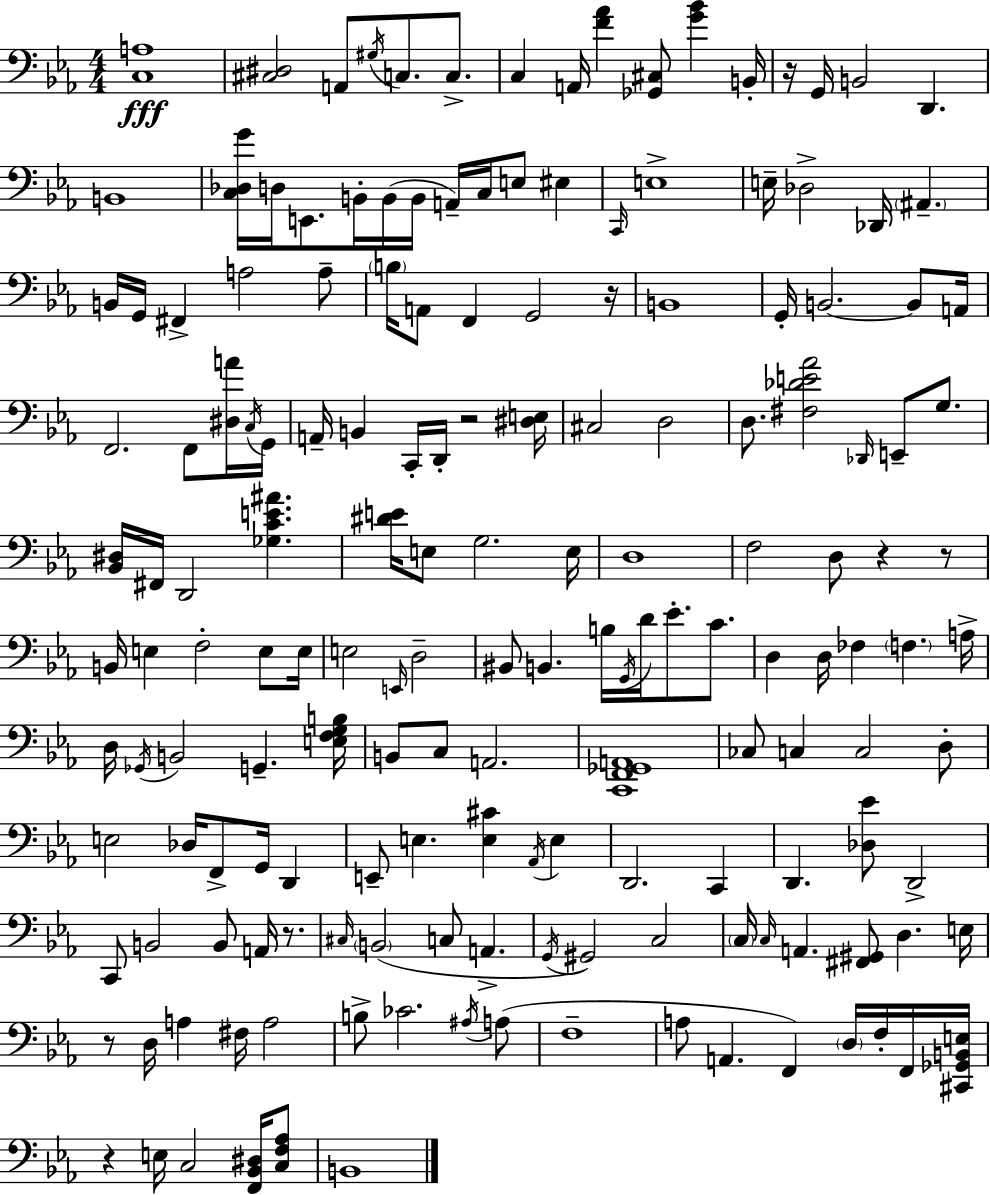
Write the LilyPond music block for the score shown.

{
  \clef bass
  \numericTimeSignature
  \time 4/4
  \key c \minor
  <c a>1\fff | <cis dis>2 a,8 \acciaccatura { gis16 } c8. c8.-> | c4 a,16 <f' aes'>4 <ges, cis>8 <g' bes'>4 b,16-. | r16 g,16 b,2 d,4. | \break b,1 | <c des g'>16 d16 e,8. b,16-. b,16( b,16 a,16--) c16 e8 eis4 | \grace { c,16 } e1-> | e16-- des2-> des,16 \parenthesize ais,4.-- | \break b,16 g,16 fis,4-> a2 a8-- | \parenthesize b16 a,8 f,4 g,2 r16 | b,1 | g,16-. b,2.~ b,8 a,16 | \break f,2. f,8 <dis a'>16 \acciaccatura { c16 } g,16 | a,16-- b,4 c,16-. d,16-. r2 <dis e>16 | cis2 d2 | d8. <fis des' e' aes'>2 \grace { des,16 } e,8-- g8. | \break <bes, dis>16 fis,16 d,2 <ges c' e' ais'>4. | <dis' e'>16 e8 g2. e16 | d1 | f2 d8 r4 r8 | \break b,16 e4 f2-. e8 e16 | e2 \grace { e,16 } d2-- | bis,8 b,4. b16 \acciaccatura { g,16 } d'16 ees'8.-. c'8. | d4 d16 fes4 \parenthesize f4. a16-> | \break d16 \acciaccatura { ges,16 } b,2 g,4.-- <e f g b>16 | b,8 c8 a,2. | <c, f, ges, a,>1 | ces8 c4 c2 d8-. | \break e2 des16 f,8-> g,16 d,4 | e,8-- e4. <e cis'>4 \acciaccatura { aes,16 } e4 | d,2. c,4 | d,4. <des ees'>8 d,2-> | \break c,8 b,2 b,8 a,16 r8. | \grace { cis16 } \parenthesize b,2( c8 a,4.-> | \acciaccatura { g,16 }) gis,2 c2 | \parenthesize c16 \grace { c16 } a,4. <fis, gis,>8 d4. e16 | \break r8 d16 a4 fis16 a2 | b8-> ces'2. \acciaccatura { ais16 } a8( | f1-- | a8 a,4. f,4) \parenthesize d16 f16-. f,16 <cis, ges, b, e>16 | \break r4 e16 c2 <f, bes, dis>16 <c f aes>8 | b,1 | \bar "|."
}